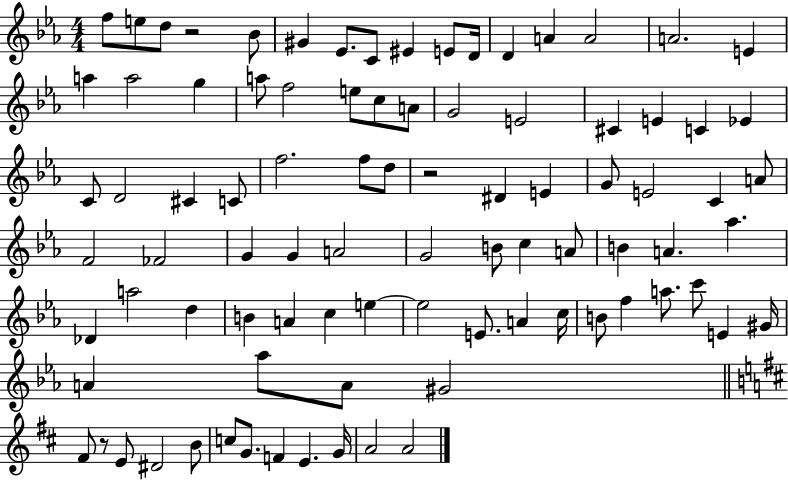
X:1
T:
M:4/4
L:1/8
K:Eb
f =e d z4 B | ^G2 E3/2 C ^E2 =E D/2 | D2 =A2 =A4 | =A6 =E2 |
=a2 =a4 g2 | =a f4 =e c =A | G4 =E4 | ^C2 =E2 =C2 _E2 |
C D4 ^C2 =C | f6 f d | z4 ^D2 =E2 | G =E4 C2 =A |
F4 _F4 | G2 G2 =A4 | G4 =B c2 =A | =B2 =A3 _a3 |
_D2 =a4 =d2 | =B2 =A2 c2 =e2- | =e4 =E3/2 =A2 c/2 | =B f2 =a3/2 c' =E2 ^G/2 |
=A2 _a =A ^G4 ||
K:D
F z E ^D4 B | =c G3/2 =F2 E3 G/2 | A4 A4 |]